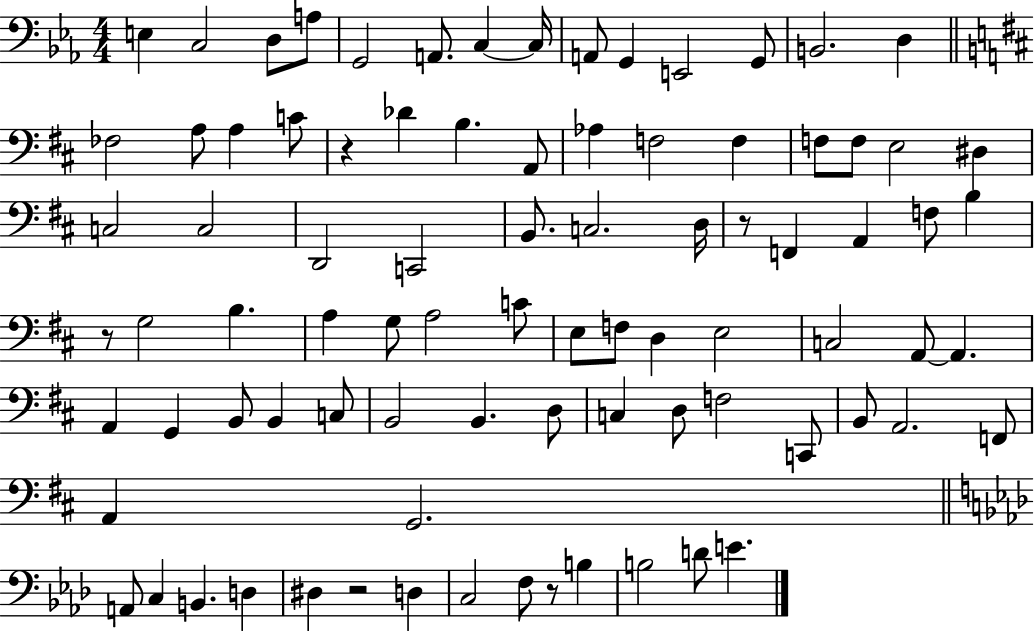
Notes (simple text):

E3/q C3/h D3/e A3/e G2/h A2/e. C3/q C3/s A2/e G2/q E2/h G2/e B2/h. D3/q Fb3/h A3/e A3/q C4/e R/q Db4/q B3/q. A2/e Ab3/q F3/h F3/q F3/e F3/e E3/h D#3/q C3/h C3/h D2/h C2/h B2/e. C3/h. D3/s R/e F2/q A2/q F3/e B3/q R/e G3/h B3/q. A3/q G3/e A3/h C4/e E3/e F3/e D3/q E3/h C3/h A2/e A2/q. A2/q G2/q B2/e B2/q C3/e B2/h B2/q. D3/e C3/q D3/e F3/h C2/e B2/e A2/h. F2/e A2/q G2/h. A2/e C3/q B2/q. D3/q D#3/q R/h D3/q C3/h F3/e R/e B3/q B3/h D4/e E4/q.